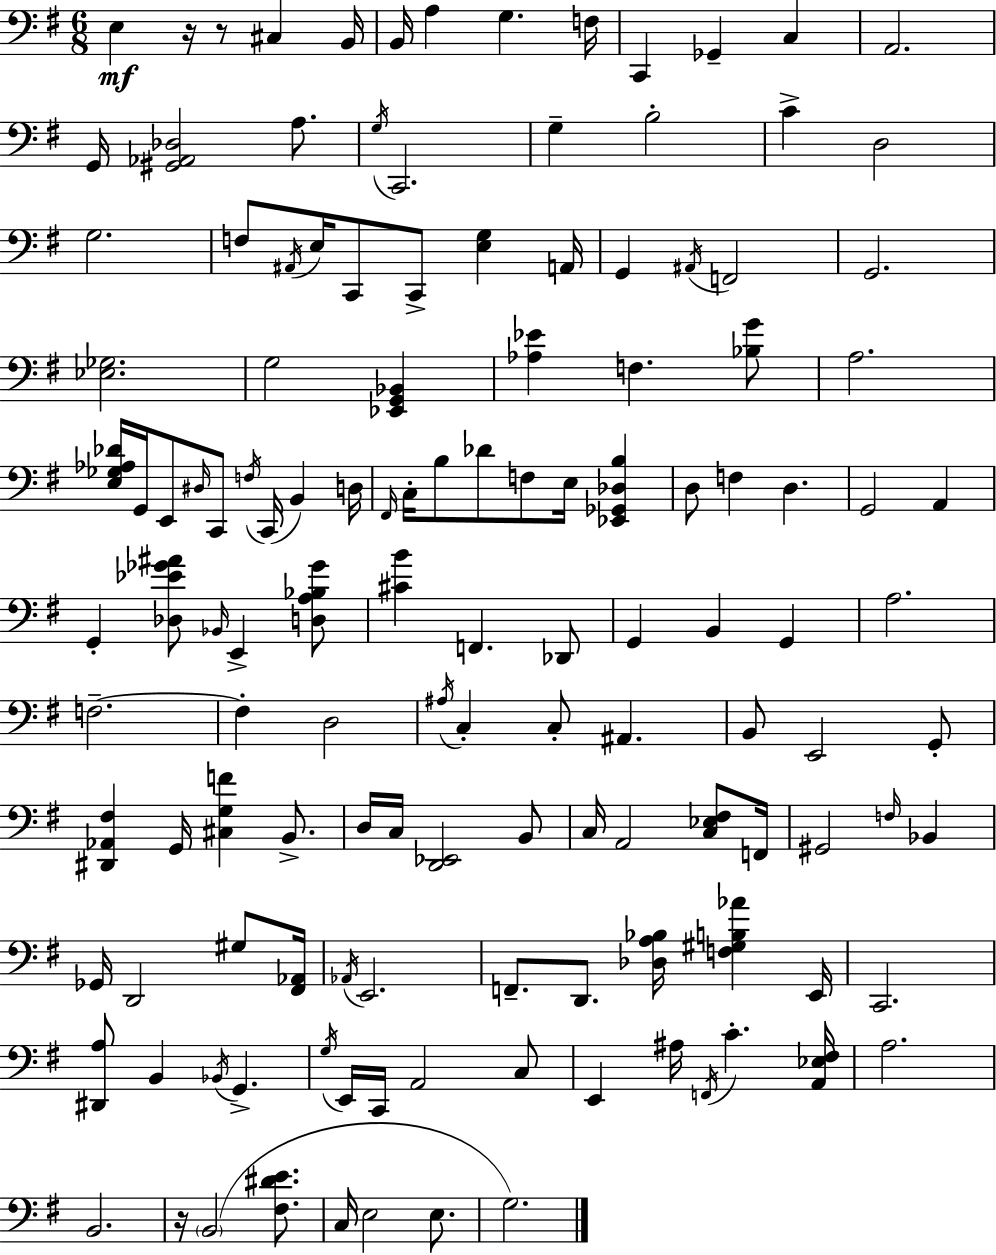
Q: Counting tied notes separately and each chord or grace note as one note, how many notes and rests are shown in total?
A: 134